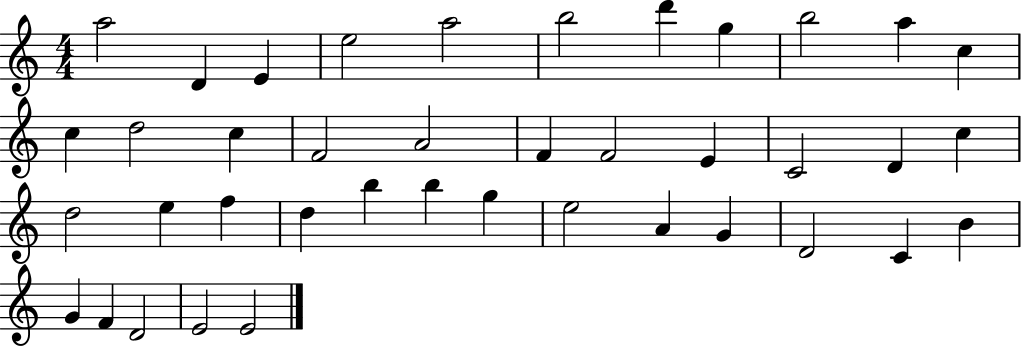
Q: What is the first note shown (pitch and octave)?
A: A5